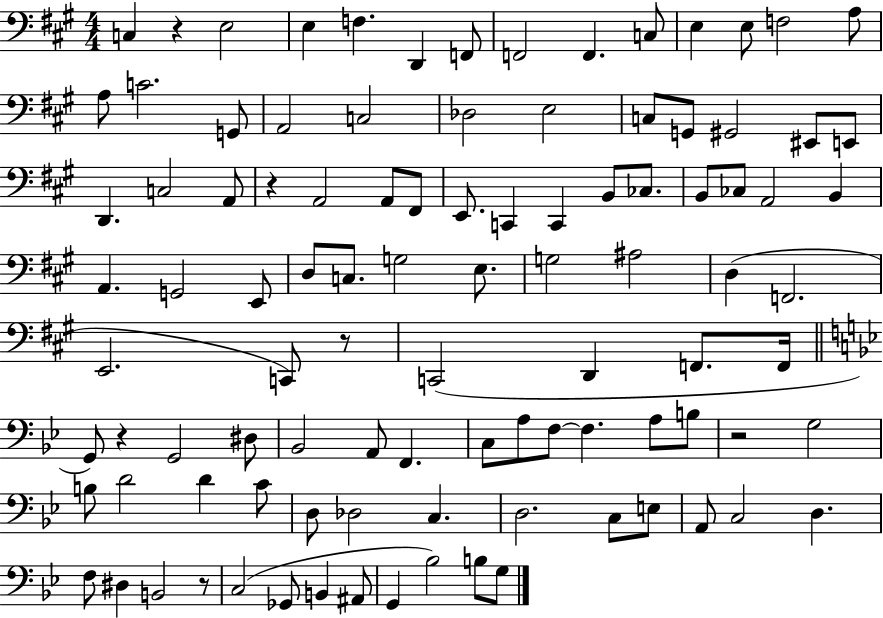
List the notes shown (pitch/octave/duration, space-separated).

C3/q R/q E3/h E3/q F3/q. D2/q F2/e F2/h F2/q. C3/e E3/q E3/e F3/h A3/e A3/e C4/h. G2/e A2/h C3/h Db3/h E3/h C3/e G2/e G#2/h E#2/e E2/e D2/q. C3/h A2/e R/q A2/h A2/e F#2/e E2/e. C2/q C2/q B2/e Cb3/e. B2/e Cb3/e A2/h B2/q A2/q. G2/h E2/e D3/e C3/e. G3/h E3/e. G3/h A#3/h D3/q F2/h. E2/h. C2/e R/e C2/h D2/q F2/e. F2/s G2/e R/q G2/h D#3/e Bb2/h A2/e F2/q. C3/e A3/e F3/e F3/q. A3/e B3/e R/h G3/h B3/e D4/h D4/q C4/e D3/e Db3/h C3/q. D3/h. C3/e E3/e A2/e C3/h D3/q. F3/e D#3/q B2/h R/e C3/h Gb2/e B2/q A#2/e G2/q Bb3/h B3/e G3/e